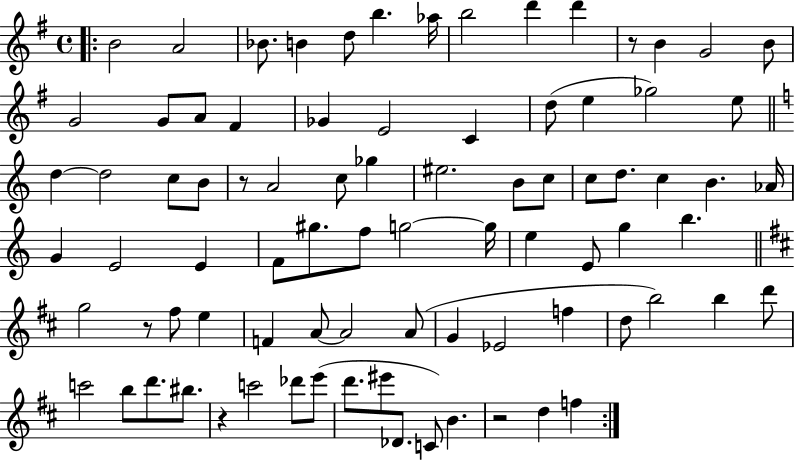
X:1
T:
M:C
L:1/8
K:G
|: B4 A4 | _B3/2 =B2 d =b3 _a/2 | b4 d'2 d'2 | z B2 G4 B |
G4 G A F2 | _G2 E4 C2 | (d e2 _g4) e ||
K:Am
d2- d4 c B | z A4 c _g2 | ^e6 B c | c d3/2 c2 B3 _A/2 |
G2 E4 E2 | F ^g3/2 f =g4- =g/2 | e2 E g2 b3 ||
K:D
g4 z f e2 | =F2 A- A4 (A | G2 _E4 =f2 | d b4) b2 d' |
=c'4 b d'3/2 ^b3/2 | z2 =c'4 _d' (e' | d'3/2 ^e' _D3/2 =C) B3 | z4 d2 =f2 :|